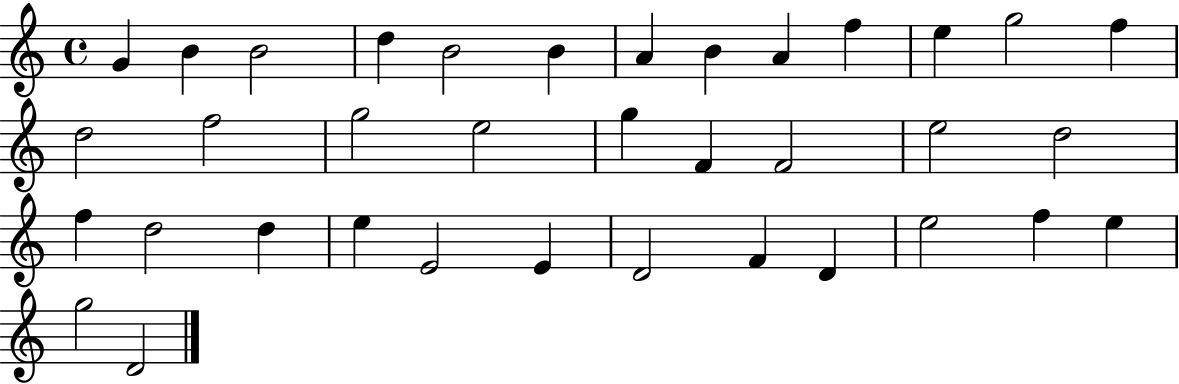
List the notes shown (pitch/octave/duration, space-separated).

G4/q B4/q B4/h D5/q B4/h B4/q A4/q B4/q A4/q F5/q E5/q G5/h F5/q D5/h F5/h G5/h E5/h G5/q F4/q F4/h E5/h D5/h F5/q D5/h D5/q E5/q E4/h E4/q D4/h F4/q D4/q E5/h F5/q E5/q G5/h D4/h